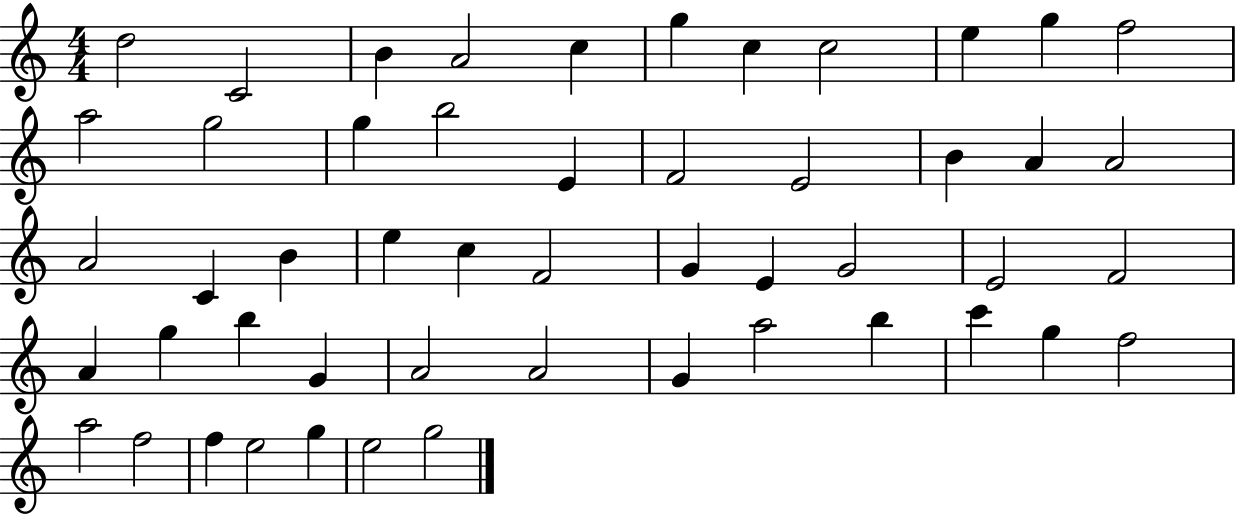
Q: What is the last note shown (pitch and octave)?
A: G5